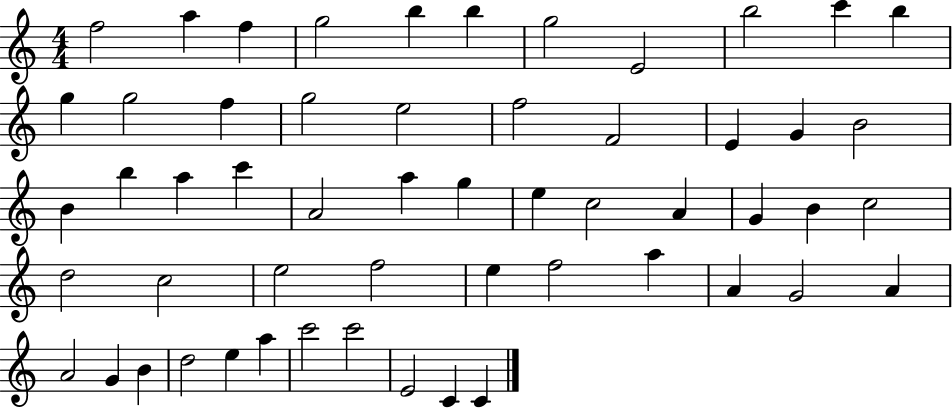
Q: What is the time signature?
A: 4/4